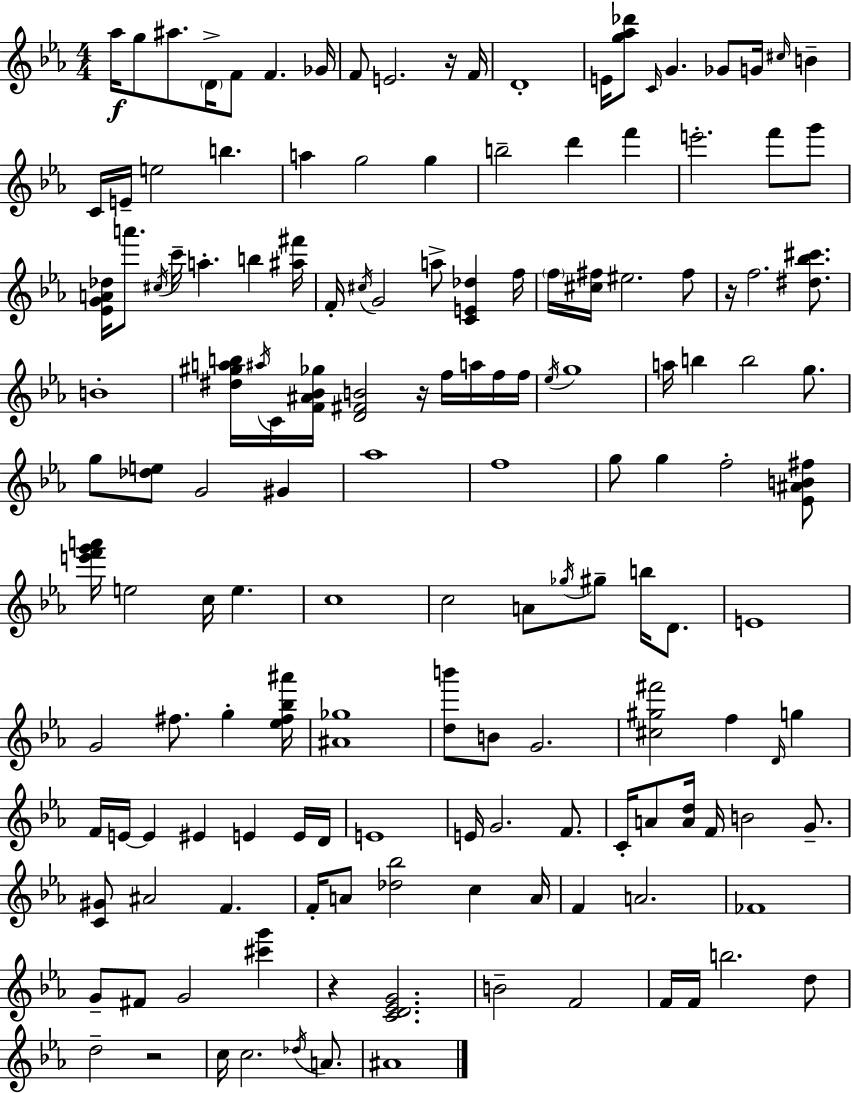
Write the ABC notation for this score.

X:1
T:
M:4/4
L:1/8
K:Eb
!f!a/2 g ^a3/2 !accent!D/2 F F3 _G/2 | F =E6 z/2 F/2 | .D8 | =E/2 [ga_d'] {C/2} G3 _G =G/2 {^c/2} !tenuto!=B2 |
C/2 !tenuto!=E/2 =e4 =b3 | =a2 g4 g2 | !tenuto!=b4 d'2 f'2 | .=e'6 f' g' |
[EG=A_d]/2 =a'3/2 {/^c/2} !tenuto!=c'/2 .=a3 =b2 [^a^f']/2 | .F/2 {/^c/2} G4 !accent!=a [=C=E_d]2 f/2 | f/2 [^c^f]/2 ^e6 ^f | z/2 f6 [^db^c']3/2 |
.=B8 | [^d^g=a=b]/2 {/^a/2} C/2 [F^A_B_g]/2 [=D^F=B]4 z/2 =f/2 =a/2 =f/2 =f/2 | {/e/2} g8 | =a/2 =b2 =b4 g3/2 |
g [_d=e] G4 ^G2 | a8 | f8 | g g2 .f4 [E^A=B^f] |
[=e'f'g'=a']/2 =e4 c/2 =e3 | c8 | c4 =A {/_g/2} !tenuto!^g =b/2 D3/2 | =E8 |
G4 ^f3/2 .g2 [e^fb^a']/2 | [^A_g]8 | [d=b'] =B G6 | [^c^g^f']4 =f2 {D/2} =g2 |
F/2 =E/2- =E2 ^E2 =E2 =E/2 D/2 | =E8 | =E/2 G6 F3/2 | .C/2 =A [=Ad]/2 F/2 =B4 !tenuto!G3/2 |
[C^G] ^A4 F3 | .F/2 =A [_db]4 c2 =A/2 | F2 =A6 | _F8 |
!tenuto!G ^F G4 [^c'g']2 | z2 [CDEG]6 | !tenuto!=B4 F4 | F/2 F/2 =b6 d |
!tenuto!d4 z4 | c/2 c6 {/_d/2} =A3/2 | ^A8 |]